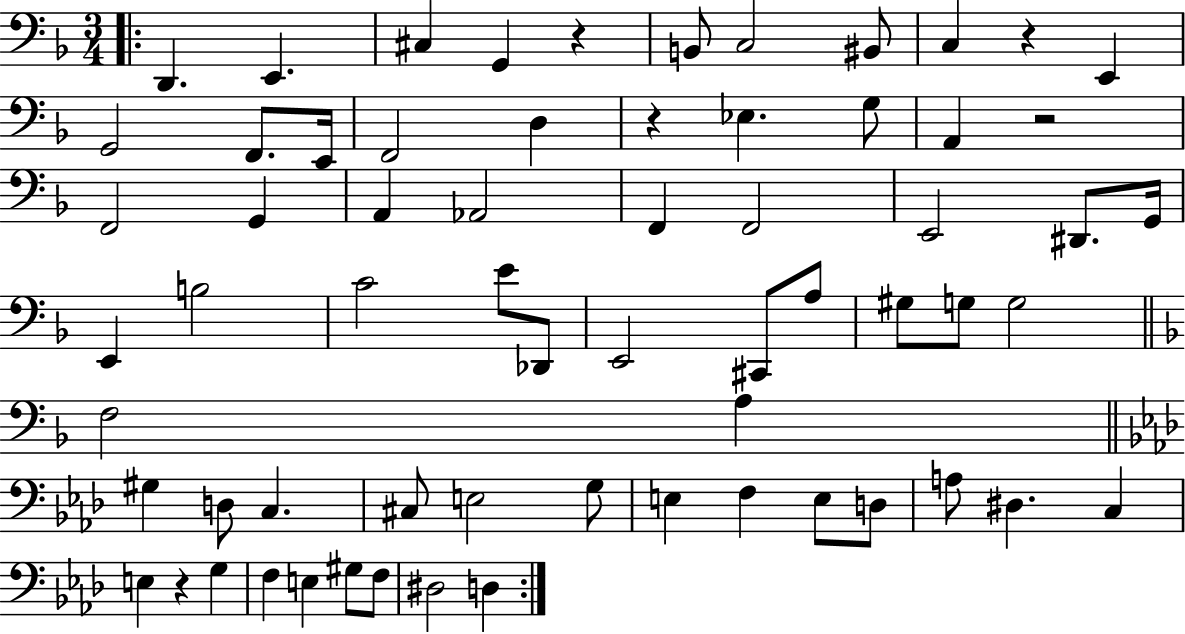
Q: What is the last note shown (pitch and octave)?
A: D3